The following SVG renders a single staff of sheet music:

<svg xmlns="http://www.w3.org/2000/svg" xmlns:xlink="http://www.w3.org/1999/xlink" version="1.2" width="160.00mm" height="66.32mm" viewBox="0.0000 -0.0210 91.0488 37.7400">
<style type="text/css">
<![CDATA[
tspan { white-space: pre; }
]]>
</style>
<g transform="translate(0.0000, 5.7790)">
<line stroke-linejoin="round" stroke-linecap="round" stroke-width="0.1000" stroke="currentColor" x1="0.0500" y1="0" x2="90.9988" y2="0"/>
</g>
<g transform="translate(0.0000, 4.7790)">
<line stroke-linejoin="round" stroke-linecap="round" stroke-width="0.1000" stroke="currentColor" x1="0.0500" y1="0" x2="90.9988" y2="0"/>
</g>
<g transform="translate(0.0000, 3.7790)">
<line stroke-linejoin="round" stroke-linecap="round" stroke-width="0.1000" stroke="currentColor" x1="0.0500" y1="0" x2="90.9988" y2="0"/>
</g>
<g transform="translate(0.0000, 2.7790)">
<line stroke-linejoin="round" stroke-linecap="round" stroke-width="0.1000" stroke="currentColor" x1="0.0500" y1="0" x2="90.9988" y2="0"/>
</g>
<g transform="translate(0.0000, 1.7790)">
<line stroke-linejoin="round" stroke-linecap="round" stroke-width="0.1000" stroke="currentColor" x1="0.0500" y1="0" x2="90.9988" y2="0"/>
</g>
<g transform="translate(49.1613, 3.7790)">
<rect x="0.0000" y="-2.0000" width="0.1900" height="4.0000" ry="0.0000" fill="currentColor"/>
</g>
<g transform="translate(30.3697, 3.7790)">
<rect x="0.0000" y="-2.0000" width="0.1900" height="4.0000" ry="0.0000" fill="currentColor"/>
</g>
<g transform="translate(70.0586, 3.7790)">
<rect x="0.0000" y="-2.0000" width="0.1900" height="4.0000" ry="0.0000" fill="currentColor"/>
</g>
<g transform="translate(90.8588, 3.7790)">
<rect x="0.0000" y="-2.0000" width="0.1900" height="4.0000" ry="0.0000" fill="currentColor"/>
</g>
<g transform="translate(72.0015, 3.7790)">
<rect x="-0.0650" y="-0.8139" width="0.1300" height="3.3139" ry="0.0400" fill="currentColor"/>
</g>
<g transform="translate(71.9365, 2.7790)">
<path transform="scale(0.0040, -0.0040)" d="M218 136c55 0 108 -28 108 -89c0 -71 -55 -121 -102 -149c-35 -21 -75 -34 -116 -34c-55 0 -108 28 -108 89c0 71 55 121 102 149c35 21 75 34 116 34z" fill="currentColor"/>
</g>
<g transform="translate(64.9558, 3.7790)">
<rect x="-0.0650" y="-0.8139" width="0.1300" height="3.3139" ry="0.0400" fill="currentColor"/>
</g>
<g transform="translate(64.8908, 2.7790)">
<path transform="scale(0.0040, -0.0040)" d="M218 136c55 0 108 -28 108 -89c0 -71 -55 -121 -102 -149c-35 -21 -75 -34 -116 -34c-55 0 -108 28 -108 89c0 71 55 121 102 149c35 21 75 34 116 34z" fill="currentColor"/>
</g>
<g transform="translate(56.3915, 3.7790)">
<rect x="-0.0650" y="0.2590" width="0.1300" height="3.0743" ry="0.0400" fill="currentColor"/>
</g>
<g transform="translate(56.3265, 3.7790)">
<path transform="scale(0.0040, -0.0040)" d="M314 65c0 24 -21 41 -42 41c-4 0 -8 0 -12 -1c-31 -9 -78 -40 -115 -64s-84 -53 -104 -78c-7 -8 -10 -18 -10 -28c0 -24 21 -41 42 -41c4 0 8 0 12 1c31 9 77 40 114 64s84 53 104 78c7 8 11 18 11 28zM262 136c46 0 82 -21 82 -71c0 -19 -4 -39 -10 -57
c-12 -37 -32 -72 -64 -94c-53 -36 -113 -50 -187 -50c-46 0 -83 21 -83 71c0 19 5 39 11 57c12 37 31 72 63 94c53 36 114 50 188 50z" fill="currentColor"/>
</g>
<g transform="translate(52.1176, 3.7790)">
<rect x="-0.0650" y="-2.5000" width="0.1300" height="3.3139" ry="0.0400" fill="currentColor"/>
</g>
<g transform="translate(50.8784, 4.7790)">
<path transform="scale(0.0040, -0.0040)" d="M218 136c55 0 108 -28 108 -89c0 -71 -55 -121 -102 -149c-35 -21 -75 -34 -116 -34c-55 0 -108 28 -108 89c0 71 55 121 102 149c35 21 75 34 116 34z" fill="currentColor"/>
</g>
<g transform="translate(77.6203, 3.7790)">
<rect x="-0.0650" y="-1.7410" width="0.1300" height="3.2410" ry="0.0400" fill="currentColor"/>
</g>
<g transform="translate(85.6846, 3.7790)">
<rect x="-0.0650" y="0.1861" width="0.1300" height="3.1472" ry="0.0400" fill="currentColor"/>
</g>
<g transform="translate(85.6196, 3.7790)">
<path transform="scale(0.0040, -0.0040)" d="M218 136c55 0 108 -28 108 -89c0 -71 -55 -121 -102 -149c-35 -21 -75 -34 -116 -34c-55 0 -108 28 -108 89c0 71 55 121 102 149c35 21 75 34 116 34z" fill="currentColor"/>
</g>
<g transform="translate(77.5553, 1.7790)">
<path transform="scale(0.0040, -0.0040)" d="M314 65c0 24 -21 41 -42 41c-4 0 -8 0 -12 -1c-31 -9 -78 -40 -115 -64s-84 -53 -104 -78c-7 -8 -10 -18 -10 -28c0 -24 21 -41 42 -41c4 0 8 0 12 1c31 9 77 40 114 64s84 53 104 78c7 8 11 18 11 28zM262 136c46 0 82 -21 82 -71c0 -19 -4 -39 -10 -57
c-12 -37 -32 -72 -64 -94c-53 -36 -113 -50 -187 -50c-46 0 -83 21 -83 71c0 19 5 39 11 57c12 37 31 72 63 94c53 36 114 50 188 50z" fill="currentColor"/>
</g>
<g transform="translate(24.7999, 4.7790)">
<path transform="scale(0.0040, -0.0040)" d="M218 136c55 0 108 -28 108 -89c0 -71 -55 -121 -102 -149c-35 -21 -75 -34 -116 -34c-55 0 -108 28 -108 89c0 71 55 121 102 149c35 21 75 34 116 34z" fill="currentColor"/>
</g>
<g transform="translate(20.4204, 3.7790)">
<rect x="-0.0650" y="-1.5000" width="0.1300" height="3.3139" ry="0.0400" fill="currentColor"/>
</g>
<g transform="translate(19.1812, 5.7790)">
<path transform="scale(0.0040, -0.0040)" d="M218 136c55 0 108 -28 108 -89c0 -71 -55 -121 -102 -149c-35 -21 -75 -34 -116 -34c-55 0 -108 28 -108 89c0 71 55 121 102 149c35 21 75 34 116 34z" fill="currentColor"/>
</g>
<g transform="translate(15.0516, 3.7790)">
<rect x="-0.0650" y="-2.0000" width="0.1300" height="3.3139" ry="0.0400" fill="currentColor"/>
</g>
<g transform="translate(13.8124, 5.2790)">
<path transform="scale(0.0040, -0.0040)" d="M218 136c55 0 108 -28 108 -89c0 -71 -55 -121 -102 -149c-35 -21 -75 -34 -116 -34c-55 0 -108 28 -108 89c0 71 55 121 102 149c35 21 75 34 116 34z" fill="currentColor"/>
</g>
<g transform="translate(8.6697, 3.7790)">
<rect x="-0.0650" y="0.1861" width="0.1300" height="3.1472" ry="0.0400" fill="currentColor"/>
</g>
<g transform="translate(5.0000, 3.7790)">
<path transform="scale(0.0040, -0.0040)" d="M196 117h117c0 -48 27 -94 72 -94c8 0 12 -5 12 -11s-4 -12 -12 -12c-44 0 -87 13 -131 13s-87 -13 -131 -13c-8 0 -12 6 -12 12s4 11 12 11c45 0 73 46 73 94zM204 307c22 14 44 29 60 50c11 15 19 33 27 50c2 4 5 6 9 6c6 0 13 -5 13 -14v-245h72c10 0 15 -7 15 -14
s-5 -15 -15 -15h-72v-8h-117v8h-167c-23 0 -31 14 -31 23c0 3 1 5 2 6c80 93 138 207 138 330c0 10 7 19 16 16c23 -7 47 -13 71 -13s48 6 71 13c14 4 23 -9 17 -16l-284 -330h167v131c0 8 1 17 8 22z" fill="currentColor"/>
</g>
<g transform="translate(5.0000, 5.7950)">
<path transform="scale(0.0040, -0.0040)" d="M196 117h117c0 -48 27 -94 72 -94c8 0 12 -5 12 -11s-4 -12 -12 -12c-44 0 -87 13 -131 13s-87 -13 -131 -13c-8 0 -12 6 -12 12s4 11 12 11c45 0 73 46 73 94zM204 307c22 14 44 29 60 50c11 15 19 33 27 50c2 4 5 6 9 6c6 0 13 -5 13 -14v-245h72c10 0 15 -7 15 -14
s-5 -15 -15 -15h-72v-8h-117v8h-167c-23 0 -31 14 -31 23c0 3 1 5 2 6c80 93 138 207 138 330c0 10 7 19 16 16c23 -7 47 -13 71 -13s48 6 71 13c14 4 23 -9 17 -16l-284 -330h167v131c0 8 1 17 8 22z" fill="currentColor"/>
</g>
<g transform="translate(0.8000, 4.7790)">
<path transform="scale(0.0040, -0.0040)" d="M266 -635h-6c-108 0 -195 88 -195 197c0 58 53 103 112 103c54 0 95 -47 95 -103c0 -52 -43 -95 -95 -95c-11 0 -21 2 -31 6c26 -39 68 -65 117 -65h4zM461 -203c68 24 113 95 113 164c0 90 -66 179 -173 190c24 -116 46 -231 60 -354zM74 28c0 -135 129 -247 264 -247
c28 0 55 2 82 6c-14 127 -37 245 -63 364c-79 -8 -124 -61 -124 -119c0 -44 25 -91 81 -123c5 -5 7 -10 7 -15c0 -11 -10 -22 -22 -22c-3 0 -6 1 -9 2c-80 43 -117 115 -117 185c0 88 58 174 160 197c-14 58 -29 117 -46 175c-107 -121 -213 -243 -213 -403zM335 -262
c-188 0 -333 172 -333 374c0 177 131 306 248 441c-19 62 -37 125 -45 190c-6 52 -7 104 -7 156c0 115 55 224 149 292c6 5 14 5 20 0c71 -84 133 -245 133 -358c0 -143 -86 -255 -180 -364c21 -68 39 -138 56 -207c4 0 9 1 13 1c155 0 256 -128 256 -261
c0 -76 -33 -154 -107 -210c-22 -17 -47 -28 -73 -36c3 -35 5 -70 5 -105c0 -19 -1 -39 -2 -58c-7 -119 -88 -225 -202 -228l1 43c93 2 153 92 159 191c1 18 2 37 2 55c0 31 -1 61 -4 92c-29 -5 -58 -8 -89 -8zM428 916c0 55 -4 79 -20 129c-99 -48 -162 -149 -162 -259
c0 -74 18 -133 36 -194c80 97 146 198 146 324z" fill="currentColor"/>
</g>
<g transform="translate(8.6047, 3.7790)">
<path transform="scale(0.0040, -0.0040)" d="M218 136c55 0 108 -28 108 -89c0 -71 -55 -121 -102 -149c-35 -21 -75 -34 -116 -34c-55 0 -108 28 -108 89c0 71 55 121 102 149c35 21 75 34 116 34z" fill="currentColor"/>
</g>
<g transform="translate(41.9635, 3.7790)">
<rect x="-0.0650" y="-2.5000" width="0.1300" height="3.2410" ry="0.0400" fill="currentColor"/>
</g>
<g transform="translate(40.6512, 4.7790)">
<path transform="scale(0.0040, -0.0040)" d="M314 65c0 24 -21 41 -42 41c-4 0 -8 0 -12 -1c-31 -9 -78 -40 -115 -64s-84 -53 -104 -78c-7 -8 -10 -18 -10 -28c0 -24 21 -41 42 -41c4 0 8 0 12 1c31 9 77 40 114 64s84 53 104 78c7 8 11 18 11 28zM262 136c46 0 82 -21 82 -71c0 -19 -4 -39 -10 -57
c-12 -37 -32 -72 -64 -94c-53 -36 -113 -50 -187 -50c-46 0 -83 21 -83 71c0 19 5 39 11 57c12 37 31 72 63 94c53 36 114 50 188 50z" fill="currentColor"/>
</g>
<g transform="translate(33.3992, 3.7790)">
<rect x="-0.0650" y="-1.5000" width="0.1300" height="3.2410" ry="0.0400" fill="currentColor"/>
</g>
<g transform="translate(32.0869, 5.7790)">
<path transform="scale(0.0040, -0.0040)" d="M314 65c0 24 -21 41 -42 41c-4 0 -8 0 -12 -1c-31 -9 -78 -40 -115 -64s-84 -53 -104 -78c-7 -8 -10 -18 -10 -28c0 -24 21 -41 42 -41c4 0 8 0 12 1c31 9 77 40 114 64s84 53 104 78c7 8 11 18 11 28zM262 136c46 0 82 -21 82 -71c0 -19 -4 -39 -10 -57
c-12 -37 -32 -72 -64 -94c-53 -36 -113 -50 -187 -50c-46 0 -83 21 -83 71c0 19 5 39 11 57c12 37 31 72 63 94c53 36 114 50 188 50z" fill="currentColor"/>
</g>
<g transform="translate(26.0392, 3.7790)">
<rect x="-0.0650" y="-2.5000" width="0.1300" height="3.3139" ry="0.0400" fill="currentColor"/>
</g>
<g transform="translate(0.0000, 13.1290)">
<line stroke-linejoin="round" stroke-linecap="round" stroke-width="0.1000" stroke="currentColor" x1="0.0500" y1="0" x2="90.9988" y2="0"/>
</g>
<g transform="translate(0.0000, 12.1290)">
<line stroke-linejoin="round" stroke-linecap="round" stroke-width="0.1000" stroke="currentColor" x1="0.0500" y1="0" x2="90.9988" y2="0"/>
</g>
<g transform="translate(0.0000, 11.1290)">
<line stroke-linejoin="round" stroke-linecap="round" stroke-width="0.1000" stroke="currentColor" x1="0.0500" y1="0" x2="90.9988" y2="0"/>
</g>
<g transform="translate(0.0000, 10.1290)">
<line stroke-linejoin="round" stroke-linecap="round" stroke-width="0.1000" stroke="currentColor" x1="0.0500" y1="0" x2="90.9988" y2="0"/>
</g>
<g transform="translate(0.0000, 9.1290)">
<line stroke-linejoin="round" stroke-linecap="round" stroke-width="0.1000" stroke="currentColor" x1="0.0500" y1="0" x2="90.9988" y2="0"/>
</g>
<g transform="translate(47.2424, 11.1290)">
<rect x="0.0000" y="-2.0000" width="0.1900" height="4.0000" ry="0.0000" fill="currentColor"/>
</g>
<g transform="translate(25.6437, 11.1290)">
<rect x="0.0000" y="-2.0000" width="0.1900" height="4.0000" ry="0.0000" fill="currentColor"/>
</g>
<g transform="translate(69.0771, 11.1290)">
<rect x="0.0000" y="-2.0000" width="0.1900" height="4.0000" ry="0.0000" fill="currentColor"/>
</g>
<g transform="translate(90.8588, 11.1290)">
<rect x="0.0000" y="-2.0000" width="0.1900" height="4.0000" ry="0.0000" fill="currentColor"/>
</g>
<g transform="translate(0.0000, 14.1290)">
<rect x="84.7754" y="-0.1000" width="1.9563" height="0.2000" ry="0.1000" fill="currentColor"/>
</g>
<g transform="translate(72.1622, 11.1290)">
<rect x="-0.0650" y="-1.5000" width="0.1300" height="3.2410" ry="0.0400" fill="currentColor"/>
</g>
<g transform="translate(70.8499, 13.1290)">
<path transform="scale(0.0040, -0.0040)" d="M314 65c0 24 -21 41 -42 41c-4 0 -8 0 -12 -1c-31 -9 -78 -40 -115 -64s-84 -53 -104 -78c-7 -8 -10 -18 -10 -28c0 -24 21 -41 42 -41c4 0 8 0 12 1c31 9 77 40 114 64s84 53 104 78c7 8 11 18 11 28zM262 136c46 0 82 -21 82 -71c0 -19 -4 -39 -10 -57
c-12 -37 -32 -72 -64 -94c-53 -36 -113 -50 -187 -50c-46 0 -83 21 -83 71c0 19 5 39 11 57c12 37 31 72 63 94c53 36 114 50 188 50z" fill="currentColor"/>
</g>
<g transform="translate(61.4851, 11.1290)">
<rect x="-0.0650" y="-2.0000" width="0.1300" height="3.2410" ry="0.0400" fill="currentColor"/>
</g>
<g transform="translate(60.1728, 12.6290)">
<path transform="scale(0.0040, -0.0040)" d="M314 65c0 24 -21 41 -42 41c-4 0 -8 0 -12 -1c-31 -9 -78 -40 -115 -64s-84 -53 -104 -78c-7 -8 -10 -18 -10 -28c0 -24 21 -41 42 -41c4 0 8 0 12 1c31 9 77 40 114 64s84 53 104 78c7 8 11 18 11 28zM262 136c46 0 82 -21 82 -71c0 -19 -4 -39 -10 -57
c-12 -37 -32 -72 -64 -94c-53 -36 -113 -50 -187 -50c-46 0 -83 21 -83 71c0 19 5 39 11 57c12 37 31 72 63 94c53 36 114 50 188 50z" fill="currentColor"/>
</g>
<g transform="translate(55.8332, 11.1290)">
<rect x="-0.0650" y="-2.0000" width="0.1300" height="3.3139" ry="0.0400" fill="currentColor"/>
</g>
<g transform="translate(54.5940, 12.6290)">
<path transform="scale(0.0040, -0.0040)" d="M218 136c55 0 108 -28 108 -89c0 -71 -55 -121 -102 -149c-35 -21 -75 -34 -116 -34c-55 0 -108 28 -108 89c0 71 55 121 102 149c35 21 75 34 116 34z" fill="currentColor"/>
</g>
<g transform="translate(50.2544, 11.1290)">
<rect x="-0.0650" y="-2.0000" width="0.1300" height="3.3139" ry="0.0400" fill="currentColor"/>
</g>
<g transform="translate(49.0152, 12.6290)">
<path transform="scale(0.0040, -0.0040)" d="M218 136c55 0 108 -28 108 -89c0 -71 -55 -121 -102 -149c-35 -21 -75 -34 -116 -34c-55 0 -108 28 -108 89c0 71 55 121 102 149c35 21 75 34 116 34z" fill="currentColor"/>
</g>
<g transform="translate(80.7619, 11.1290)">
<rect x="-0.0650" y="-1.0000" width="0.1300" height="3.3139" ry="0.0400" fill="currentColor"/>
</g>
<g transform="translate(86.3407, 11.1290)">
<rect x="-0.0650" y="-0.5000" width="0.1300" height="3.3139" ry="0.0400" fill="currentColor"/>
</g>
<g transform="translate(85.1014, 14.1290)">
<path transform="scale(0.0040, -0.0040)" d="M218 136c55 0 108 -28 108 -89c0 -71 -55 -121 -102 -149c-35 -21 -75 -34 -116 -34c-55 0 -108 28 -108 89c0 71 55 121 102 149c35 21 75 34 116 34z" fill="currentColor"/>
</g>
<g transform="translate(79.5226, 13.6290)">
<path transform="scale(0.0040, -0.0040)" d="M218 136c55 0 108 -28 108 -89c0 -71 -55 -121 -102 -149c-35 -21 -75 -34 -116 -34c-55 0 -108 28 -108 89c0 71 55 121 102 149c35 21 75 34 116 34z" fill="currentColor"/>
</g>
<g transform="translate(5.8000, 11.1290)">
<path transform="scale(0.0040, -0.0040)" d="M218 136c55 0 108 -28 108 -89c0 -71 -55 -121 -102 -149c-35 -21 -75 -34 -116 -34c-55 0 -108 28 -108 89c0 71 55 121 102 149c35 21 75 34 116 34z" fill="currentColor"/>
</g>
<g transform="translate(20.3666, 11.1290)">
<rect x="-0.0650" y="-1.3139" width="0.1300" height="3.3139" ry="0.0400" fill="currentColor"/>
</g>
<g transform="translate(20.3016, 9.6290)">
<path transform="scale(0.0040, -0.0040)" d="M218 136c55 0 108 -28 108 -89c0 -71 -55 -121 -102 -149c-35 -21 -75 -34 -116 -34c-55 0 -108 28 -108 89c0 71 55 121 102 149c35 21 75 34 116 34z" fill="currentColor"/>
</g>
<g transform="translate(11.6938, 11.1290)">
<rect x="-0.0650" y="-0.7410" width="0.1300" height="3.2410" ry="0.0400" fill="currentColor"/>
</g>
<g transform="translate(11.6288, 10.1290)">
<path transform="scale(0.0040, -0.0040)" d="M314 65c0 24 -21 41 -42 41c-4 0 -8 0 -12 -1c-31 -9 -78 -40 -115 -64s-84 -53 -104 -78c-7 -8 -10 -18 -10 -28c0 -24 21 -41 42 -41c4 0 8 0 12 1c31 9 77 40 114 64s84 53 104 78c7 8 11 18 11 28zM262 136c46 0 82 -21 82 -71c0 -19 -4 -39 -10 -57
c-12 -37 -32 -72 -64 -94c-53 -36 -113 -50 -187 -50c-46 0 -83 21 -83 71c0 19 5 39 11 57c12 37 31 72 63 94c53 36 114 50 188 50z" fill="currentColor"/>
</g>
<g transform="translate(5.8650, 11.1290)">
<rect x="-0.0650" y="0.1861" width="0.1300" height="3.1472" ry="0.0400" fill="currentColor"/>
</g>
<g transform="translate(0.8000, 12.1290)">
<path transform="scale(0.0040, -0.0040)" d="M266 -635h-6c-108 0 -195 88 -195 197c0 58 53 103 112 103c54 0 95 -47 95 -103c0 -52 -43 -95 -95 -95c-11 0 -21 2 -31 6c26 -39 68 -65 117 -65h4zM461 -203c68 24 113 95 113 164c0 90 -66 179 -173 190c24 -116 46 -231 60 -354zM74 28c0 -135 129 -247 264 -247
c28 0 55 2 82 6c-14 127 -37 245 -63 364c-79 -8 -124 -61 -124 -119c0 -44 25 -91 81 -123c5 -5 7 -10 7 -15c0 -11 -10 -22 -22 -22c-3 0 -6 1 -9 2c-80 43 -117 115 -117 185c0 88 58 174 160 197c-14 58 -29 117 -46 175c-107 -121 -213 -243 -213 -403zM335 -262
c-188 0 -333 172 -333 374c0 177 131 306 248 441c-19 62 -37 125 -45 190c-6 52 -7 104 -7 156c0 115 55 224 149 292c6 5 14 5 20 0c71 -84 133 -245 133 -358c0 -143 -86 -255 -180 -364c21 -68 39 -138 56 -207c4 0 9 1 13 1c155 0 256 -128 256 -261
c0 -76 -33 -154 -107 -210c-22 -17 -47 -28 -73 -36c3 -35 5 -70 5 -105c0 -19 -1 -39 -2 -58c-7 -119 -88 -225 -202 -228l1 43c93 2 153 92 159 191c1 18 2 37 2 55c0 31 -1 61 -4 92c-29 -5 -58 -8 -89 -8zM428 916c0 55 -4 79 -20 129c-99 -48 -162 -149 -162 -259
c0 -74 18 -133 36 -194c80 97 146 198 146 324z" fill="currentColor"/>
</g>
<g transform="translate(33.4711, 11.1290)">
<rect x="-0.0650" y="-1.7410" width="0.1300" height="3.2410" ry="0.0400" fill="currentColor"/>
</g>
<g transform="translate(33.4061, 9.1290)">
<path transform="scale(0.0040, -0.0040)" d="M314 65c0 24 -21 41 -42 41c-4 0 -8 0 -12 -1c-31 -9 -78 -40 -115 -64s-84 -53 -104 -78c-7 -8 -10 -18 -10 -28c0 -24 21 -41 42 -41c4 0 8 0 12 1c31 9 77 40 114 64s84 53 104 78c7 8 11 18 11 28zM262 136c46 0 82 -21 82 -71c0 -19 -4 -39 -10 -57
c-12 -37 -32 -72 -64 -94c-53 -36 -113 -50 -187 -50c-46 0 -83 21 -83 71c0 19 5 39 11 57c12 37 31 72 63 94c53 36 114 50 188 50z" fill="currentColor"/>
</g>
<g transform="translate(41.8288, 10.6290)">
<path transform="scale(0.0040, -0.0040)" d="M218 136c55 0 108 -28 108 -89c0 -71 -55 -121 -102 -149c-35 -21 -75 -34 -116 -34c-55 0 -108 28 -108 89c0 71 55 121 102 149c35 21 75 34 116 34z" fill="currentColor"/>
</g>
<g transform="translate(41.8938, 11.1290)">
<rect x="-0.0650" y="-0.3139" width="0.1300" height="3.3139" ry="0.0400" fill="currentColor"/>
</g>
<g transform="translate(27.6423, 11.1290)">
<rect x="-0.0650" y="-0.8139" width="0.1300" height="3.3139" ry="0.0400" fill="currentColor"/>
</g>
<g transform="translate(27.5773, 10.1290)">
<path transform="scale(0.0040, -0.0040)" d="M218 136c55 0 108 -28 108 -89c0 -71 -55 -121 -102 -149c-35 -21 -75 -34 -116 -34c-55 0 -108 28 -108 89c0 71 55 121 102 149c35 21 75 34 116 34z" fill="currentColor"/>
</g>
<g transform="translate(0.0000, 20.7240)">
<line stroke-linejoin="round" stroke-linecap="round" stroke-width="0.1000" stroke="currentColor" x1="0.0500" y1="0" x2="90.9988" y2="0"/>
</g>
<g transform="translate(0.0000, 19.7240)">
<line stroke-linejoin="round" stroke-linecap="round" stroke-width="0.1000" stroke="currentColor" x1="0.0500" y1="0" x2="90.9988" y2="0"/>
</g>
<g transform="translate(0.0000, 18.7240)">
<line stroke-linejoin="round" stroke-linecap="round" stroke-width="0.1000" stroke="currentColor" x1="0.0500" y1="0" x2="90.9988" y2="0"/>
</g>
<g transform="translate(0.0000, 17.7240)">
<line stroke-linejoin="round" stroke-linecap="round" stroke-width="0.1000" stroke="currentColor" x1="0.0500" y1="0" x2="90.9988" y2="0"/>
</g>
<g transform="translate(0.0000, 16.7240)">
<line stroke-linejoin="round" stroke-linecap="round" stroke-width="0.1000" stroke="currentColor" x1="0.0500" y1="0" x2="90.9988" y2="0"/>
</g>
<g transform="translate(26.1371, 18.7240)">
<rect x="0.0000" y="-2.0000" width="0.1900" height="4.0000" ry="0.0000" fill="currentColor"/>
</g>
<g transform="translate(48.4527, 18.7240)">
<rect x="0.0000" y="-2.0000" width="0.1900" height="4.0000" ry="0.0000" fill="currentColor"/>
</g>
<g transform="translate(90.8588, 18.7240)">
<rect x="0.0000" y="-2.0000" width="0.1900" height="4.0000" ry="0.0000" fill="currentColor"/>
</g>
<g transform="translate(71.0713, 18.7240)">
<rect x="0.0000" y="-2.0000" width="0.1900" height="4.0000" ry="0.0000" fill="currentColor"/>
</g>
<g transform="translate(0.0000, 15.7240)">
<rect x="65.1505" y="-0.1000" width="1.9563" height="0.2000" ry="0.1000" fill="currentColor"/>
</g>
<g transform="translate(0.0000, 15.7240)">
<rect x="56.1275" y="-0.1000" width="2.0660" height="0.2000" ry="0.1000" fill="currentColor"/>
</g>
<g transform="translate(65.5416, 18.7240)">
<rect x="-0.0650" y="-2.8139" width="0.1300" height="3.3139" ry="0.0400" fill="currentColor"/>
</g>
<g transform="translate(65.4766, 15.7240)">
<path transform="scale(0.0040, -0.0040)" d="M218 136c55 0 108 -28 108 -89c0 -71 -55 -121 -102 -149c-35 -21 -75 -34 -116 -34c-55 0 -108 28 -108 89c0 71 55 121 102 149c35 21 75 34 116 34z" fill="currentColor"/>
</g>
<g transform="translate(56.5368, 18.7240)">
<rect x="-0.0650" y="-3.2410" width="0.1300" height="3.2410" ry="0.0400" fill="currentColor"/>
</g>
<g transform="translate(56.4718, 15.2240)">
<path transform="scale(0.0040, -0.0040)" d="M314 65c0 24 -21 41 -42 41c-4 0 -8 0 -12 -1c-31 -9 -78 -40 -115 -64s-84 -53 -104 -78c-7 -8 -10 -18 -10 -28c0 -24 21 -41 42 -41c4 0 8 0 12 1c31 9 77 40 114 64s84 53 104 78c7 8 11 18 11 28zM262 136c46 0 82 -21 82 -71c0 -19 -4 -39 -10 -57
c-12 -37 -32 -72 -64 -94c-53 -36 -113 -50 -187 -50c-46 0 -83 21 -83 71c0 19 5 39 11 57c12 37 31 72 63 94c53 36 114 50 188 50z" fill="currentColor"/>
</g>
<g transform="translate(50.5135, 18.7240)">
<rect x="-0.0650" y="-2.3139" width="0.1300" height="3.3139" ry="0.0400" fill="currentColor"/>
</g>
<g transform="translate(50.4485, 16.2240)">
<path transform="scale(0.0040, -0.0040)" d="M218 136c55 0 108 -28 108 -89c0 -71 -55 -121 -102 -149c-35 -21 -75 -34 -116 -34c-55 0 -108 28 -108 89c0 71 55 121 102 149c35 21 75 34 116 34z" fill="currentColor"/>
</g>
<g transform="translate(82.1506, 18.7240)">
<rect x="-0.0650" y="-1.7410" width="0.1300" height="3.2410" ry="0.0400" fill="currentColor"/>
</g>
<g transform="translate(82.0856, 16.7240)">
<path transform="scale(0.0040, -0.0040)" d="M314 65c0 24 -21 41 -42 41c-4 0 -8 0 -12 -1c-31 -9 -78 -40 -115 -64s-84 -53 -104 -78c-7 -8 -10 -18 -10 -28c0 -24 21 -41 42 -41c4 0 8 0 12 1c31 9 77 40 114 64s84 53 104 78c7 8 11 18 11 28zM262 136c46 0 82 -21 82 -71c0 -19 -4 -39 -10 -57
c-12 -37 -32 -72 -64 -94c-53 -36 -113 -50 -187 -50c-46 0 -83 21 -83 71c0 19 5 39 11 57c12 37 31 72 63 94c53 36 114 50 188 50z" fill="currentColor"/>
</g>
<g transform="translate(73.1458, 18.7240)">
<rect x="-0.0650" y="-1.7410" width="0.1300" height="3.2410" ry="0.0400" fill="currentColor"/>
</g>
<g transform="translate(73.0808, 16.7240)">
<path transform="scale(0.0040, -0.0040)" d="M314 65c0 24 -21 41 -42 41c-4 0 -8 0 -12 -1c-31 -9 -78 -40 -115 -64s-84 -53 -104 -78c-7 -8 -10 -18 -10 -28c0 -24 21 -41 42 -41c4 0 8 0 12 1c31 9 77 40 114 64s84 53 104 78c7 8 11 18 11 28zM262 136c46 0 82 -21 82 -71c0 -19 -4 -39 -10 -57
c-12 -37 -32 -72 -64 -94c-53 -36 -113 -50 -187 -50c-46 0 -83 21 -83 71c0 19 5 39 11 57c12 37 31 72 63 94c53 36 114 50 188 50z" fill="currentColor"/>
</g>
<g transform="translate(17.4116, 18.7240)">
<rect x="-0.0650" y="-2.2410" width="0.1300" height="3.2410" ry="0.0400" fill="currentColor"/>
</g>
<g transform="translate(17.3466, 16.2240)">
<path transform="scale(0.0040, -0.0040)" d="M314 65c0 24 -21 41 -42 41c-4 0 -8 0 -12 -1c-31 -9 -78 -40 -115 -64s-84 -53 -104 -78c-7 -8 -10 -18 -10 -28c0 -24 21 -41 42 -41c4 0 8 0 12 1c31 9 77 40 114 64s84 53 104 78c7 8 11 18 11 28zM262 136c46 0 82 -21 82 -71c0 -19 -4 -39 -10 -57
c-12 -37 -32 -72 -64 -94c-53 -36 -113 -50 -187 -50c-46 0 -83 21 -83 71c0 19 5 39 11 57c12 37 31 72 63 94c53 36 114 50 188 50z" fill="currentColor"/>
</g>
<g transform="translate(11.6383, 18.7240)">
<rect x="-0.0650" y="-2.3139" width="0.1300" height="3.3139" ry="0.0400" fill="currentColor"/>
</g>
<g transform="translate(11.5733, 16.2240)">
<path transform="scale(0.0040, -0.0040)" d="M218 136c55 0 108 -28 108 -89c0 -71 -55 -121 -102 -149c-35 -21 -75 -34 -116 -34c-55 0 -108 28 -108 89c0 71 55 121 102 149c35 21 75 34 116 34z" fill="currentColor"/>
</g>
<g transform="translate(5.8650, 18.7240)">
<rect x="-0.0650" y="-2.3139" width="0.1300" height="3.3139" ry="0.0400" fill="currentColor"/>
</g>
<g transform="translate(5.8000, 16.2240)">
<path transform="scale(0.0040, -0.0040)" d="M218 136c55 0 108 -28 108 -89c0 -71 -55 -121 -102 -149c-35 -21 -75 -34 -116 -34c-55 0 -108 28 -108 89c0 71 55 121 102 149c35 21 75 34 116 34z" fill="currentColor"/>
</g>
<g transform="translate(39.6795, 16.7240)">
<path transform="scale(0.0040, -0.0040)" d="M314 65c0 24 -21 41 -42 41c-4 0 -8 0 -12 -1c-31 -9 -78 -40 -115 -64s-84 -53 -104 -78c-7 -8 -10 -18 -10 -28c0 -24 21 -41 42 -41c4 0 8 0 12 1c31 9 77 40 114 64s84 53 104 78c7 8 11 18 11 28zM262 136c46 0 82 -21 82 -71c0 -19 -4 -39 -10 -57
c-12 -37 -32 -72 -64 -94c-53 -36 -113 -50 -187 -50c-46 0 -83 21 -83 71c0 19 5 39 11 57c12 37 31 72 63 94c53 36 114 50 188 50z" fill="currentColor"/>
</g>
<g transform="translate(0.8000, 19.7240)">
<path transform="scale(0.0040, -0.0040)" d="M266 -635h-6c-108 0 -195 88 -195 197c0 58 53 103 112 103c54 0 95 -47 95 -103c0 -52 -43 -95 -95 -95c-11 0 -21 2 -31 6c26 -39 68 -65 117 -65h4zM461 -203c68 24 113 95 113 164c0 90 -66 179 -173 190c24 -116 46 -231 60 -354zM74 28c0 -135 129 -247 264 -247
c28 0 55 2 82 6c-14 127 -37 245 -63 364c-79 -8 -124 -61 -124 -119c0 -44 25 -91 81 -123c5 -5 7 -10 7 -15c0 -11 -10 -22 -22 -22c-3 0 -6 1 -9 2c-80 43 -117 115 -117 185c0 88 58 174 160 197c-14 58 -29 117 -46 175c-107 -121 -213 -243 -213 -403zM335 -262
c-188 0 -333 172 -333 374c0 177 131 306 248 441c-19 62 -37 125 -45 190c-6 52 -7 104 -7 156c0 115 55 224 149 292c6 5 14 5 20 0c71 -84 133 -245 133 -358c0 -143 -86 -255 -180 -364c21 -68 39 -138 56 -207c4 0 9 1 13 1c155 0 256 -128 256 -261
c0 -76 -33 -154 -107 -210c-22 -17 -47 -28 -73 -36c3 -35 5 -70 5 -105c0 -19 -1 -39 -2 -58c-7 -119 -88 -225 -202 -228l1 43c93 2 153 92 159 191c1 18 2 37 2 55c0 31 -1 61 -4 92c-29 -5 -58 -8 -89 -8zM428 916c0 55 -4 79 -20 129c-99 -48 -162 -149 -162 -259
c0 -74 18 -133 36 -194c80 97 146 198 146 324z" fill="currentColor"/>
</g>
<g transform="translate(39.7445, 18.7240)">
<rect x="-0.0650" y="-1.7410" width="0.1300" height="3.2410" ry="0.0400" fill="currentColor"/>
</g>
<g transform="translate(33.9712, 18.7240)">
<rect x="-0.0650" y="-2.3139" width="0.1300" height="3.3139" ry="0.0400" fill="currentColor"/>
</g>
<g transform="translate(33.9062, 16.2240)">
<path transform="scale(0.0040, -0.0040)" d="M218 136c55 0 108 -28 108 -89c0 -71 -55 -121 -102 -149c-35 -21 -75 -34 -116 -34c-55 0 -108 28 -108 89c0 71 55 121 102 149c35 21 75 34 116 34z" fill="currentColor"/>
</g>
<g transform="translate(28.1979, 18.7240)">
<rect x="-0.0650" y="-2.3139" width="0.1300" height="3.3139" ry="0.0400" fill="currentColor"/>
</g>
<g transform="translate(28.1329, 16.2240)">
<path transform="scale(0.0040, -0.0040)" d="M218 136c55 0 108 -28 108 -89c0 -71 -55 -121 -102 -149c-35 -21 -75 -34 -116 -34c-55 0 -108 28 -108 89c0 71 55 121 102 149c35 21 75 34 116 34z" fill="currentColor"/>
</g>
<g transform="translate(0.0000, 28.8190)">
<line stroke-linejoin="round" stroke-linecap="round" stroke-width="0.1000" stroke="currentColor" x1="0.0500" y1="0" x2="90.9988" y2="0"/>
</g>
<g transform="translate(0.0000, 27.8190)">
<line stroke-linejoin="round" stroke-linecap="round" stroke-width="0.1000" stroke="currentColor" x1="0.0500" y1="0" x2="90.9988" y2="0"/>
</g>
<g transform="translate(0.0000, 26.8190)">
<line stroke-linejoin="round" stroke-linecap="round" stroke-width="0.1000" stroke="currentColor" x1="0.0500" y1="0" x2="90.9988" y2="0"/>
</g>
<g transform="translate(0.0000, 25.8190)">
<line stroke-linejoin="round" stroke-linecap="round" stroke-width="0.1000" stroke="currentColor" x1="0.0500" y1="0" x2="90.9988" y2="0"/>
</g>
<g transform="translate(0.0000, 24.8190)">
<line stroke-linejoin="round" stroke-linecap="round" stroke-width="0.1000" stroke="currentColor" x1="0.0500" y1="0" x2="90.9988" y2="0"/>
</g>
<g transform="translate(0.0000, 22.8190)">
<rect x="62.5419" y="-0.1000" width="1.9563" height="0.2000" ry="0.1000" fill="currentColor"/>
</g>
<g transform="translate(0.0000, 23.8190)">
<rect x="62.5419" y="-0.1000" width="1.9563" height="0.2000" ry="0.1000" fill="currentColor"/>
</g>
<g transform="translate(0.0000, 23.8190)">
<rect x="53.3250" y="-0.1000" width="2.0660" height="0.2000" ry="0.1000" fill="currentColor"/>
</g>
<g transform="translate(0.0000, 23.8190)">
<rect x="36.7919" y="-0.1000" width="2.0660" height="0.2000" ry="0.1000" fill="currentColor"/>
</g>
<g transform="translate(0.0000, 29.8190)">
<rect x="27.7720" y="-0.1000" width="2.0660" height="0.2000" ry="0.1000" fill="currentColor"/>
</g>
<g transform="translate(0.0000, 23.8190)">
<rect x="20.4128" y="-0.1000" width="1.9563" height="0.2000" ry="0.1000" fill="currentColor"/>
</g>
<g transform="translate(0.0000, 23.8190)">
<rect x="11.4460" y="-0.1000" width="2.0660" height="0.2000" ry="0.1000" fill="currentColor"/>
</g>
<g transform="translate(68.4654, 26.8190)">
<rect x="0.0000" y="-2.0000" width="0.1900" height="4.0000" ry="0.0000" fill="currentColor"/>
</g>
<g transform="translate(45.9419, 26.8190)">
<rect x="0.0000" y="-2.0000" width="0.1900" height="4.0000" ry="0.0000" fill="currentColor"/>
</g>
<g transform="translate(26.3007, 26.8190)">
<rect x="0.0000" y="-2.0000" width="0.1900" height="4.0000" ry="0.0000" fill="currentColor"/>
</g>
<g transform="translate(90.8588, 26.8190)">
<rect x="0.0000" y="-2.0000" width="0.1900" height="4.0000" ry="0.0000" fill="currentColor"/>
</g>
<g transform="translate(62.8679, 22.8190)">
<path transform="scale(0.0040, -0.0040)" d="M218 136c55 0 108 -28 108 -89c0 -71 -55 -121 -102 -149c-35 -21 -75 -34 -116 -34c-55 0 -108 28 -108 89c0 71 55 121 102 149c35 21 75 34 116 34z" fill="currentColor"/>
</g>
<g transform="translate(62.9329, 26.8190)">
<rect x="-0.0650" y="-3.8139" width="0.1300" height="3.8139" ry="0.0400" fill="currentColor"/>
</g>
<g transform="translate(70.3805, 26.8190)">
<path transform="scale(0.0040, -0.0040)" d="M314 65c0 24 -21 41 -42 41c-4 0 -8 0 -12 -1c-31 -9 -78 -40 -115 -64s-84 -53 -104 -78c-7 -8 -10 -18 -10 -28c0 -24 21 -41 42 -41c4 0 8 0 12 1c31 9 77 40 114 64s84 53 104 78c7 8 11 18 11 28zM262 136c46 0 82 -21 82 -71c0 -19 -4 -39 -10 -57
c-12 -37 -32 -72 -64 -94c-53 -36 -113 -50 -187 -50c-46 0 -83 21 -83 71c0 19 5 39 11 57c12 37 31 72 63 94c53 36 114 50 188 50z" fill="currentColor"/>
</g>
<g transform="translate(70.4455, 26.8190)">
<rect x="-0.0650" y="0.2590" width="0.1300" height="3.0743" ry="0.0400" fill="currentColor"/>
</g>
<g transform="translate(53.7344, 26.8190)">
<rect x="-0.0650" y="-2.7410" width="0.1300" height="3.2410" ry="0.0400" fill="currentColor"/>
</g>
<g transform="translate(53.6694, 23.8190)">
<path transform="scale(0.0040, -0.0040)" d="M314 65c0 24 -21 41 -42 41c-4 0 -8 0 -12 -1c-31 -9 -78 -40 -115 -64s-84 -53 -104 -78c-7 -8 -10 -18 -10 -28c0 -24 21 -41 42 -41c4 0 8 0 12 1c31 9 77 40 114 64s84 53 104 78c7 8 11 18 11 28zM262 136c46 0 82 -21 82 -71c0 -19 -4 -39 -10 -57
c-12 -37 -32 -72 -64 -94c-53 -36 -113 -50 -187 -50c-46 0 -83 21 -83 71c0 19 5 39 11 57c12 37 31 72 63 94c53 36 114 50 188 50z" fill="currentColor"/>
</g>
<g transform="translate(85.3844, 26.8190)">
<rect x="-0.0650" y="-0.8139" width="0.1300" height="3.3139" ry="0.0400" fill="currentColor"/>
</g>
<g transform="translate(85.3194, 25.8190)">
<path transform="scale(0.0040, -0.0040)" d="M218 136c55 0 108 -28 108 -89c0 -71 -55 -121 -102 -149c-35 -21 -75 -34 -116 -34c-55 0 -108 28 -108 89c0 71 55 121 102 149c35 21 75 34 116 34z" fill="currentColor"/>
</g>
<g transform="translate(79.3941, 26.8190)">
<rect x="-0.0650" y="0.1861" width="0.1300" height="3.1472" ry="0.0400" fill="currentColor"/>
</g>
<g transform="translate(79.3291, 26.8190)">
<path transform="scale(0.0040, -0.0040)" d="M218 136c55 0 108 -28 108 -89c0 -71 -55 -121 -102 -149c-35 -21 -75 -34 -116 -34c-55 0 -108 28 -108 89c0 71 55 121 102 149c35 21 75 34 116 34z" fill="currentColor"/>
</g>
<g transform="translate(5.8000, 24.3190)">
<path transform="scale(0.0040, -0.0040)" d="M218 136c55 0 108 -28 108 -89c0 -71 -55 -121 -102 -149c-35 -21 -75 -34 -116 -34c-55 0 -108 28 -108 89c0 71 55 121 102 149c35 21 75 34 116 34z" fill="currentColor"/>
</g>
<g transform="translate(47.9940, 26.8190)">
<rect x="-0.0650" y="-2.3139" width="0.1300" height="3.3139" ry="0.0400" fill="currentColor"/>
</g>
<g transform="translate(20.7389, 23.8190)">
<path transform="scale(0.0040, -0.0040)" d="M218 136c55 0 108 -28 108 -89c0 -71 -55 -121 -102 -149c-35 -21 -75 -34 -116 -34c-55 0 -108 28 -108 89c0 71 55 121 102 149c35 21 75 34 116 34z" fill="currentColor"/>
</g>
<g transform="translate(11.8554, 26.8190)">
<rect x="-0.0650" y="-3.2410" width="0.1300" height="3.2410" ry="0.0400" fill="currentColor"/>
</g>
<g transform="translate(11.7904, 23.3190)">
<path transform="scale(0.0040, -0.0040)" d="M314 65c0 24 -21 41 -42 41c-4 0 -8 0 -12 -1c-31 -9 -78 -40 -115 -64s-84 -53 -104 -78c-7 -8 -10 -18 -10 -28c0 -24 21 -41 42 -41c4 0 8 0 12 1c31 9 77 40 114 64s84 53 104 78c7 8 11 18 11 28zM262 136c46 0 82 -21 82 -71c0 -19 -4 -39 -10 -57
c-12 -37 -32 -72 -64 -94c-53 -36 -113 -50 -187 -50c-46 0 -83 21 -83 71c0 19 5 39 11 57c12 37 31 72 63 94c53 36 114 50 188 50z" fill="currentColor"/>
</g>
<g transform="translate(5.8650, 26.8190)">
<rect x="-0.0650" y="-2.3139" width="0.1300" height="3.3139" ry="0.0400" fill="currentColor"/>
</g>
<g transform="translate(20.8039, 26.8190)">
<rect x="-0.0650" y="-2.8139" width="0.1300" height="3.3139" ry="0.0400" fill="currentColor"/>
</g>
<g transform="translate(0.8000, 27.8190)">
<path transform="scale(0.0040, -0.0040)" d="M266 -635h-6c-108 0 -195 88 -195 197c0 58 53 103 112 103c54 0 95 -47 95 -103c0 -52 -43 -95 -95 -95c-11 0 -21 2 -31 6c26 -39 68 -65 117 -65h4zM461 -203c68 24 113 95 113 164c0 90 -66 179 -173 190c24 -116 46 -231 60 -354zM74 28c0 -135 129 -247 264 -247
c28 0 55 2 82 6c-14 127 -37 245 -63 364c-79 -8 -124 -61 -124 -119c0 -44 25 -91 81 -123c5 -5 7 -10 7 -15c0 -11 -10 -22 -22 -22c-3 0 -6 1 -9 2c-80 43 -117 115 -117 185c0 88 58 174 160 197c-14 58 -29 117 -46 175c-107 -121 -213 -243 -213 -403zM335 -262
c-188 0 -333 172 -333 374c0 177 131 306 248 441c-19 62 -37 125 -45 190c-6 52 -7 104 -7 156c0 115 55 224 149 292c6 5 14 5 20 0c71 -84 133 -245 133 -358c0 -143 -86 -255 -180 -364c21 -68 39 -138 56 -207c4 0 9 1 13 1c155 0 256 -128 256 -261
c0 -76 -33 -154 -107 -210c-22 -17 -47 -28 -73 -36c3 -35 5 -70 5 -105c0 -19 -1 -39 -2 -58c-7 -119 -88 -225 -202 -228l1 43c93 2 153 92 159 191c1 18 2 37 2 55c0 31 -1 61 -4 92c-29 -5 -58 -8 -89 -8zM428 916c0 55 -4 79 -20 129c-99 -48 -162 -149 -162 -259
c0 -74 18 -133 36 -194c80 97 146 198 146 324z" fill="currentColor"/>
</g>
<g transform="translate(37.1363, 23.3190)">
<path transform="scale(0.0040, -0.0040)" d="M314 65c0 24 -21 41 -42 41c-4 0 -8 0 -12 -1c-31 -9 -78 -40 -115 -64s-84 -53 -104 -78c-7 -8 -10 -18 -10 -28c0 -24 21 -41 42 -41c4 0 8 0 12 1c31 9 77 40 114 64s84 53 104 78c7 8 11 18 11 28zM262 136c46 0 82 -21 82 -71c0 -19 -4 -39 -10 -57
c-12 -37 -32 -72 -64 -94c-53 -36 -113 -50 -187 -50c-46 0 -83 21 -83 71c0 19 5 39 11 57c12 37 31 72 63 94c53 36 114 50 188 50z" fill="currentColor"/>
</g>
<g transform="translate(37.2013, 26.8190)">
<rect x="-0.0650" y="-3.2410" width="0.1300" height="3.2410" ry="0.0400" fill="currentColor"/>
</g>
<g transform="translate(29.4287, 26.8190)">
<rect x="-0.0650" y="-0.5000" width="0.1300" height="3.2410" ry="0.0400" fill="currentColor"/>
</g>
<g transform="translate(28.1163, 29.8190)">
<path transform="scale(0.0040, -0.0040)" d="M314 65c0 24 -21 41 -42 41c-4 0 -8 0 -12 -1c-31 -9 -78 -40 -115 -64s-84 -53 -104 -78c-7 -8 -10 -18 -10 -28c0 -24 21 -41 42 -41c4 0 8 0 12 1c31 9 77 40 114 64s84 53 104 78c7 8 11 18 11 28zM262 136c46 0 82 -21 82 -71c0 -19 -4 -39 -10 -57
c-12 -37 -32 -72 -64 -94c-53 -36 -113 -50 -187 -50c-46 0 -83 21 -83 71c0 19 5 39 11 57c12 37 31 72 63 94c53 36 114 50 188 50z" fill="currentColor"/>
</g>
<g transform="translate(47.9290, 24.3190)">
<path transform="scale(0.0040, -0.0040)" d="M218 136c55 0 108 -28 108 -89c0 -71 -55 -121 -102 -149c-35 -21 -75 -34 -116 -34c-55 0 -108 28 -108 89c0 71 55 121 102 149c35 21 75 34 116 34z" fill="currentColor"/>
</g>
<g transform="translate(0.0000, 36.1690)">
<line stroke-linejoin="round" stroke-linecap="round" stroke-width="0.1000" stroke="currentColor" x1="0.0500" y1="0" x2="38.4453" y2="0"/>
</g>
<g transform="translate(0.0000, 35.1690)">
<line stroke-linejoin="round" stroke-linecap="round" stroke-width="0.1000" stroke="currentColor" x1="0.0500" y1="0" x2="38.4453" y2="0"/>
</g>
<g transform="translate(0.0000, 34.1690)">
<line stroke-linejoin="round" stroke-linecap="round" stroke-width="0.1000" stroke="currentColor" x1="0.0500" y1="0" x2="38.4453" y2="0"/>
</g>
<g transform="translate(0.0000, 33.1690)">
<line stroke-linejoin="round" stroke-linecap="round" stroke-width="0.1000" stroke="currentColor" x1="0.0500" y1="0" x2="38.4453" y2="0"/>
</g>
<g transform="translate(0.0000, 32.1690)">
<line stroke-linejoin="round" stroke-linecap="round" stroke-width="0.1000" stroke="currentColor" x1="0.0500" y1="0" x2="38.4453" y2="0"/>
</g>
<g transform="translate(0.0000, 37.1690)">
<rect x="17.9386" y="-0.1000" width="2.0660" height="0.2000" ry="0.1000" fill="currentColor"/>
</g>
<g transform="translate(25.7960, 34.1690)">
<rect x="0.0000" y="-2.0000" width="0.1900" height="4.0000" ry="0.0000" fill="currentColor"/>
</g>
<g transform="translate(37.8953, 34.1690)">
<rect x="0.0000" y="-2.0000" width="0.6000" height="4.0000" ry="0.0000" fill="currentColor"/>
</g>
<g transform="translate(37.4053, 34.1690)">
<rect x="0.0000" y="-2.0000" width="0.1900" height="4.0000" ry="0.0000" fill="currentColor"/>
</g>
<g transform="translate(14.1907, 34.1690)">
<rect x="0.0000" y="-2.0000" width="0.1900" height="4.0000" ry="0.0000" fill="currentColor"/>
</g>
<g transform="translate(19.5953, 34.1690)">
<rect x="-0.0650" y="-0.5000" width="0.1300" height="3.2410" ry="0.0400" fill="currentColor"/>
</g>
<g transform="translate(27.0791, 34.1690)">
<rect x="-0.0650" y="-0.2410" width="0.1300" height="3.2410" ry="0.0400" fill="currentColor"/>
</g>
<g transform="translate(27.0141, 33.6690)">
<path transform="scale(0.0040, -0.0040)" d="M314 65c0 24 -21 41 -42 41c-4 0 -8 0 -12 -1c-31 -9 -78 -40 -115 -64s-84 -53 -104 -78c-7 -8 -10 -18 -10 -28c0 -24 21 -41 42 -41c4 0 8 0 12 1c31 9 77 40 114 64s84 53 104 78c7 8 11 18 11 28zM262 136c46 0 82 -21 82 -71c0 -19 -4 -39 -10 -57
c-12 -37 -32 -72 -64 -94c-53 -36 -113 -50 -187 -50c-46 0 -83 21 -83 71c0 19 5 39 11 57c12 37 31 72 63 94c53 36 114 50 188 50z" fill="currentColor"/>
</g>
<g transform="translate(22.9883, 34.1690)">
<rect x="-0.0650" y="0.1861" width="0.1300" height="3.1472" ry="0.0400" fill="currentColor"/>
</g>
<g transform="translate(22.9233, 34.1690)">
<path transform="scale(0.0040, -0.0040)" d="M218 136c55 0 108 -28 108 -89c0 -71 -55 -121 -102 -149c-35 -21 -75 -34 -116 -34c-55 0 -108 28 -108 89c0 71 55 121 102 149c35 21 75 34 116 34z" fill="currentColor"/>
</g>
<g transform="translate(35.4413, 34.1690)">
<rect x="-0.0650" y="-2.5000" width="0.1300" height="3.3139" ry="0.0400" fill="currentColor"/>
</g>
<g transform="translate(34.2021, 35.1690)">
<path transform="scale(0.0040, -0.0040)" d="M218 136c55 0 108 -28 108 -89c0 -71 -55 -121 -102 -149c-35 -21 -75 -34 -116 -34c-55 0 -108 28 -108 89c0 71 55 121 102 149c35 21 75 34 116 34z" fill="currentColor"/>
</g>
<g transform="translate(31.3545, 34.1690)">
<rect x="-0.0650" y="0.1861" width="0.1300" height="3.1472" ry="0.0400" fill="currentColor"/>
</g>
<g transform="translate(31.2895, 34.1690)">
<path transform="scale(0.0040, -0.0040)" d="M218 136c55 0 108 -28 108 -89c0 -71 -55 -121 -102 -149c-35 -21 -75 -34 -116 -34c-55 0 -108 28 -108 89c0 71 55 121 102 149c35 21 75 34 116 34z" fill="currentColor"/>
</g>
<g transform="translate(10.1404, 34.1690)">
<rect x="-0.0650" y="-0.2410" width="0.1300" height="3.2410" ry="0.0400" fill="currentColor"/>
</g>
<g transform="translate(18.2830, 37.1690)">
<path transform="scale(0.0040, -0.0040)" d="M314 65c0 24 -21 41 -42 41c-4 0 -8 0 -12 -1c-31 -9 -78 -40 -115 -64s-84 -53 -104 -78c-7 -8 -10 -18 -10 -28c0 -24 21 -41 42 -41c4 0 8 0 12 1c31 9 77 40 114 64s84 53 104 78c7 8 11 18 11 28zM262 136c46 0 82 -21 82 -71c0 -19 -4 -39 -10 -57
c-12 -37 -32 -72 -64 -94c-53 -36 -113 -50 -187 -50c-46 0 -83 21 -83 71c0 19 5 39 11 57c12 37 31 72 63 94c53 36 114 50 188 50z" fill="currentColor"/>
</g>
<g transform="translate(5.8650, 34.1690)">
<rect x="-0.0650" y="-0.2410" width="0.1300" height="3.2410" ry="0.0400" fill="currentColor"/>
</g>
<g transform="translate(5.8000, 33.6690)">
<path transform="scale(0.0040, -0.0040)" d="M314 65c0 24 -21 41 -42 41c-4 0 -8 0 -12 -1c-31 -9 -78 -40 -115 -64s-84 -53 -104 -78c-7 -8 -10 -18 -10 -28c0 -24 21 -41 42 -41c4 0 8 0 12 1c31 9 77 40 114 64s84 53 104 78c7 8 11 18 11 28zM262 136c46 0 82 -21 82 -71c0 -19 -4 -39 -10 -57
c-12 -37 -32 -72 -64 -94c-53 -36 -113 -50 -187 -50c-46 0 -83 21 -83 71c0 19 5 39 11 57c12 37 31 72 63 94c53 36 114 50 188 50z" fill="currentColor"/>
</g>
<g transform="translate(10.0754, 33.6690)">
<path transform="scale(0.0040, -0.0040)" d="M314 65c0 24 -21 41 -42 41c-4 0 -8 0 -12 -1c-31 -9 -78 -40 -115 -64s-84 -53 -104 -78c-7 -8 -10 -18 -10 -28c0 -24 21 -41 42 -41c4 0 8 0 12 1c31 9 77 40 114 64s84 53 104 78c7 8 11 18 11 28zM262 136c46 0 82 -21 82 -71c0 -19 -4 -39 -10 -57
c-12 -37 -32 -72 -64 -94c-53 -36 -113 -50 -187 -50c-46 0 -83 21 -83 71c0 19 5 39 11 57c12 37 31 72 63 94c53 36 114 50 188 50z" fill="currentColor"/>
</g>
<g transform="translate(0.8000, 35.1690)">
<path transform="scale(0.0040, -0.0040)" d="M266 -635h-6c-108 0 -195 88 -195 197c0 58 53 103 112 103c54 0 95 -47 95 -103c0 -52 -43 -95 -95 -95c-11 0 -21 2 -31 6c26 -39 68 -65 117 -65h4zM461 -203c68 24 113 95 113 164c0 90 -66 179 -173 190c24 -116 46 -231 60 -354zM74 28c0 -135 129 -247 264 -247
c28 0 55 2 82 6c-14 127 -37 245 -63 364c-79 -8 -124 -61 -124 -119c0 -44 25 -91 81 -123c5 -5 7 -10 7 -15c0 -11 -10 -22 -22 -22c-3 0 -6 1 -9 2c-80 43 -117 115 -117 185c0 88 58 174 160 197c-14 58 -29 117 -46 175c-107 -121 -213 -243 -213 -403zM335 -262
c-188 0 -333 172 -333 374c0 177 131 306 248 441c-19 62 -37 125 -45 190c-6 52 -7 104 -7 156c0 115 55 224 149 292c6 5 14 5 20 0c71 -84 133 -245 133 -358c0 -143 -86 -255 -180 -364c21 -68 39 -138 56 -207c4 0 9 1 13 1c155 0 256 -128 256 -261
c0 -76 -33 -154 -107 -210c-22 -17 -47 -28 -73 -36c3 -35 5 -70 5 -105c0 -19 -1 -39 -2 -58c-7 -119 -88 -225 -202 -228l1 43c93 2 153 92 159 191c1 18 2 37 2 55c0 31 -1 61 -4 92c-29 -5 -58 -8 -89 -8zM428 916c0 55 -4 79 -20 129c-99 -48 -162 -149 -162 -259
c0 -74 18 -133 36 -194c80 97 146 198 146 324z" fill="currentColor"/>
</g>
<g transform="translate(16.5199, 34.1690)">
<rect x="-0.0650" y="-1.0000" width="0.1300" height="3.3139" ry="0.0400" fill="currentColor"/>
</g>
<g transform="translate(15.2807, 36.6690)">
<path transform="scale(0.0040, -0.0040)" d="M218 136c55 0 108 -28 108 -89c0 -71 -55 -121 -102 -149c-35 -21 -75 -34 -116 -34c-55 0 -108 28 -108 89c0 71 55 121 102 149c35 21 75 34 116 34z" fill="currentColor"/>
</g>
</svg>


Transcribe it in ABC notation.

X:1
T:
M:4/4
L:1/8
K:C
B2 F2 E2 G2 | E4 G4 | G2 B4 d2 | d2 f4 B2 |
B2 d4 e2 | d2 f4 c2 | F2 F2 F4 | E4 D2 C2 |
g2 g2 g4 | g2 g2 f4 | g2 b4 a2 | f4 f4 |
g2 b4 a2 | C4 b4 | g2 a4 c'2 | B4 B2 d2 |
c4 c4 | D2 C4 B2 | c4 B2 G2 |]